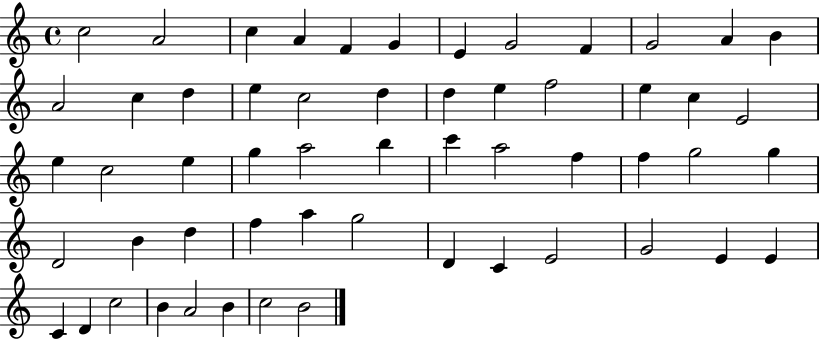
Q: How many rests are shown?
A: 0